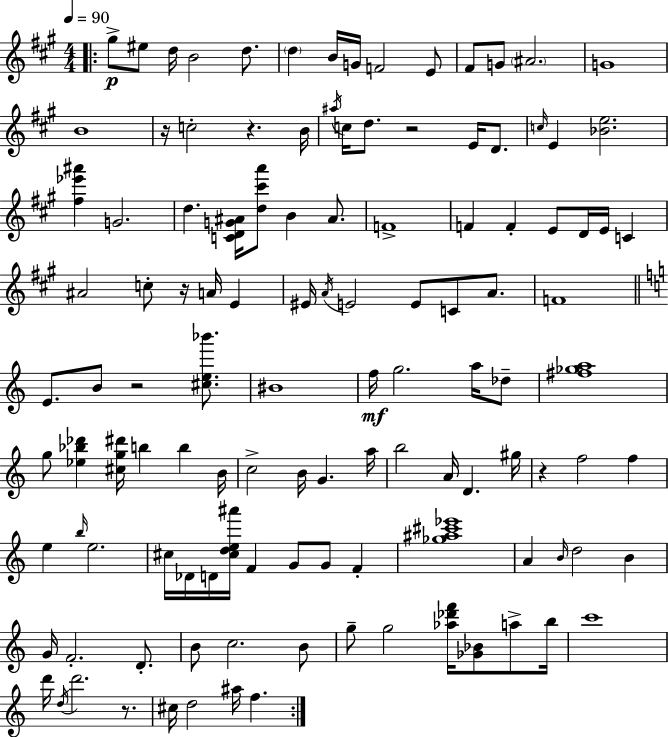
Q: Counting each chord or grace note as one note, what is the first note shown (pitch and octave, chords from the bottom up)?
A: G#5